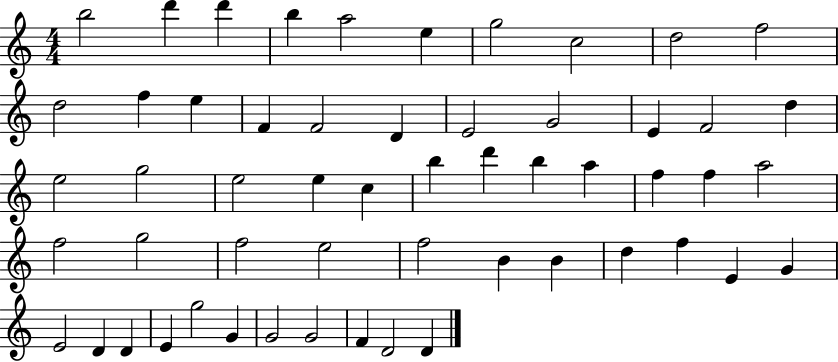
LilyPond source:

{
  \clef treble
  \numericTimeSignature
  \time 4/4
  \key c \major
  b''2 d'''4 d'''4 | b''4 a''2 e''4 | g''2 c''2 | d''2 f''2 | \break d''2 f''4 e''4 | f'4 f'2 d'4 | e'2 g'2 | e'4 f'2 d''4 | \break e''2 g''2 | e''2 e''4 c''4 | b''4 d'''4 b''4 a''4 | f''4 f''4 a''2 | \break f''2 g''2 | f''2 e''2 | f''2 b'4 b'4 | d''4 f''4 e'4 g'4 | \break e'2 d'4 d'4 | e'4 g''2 g'4 | g'2 g'2 | f'4 d'2 d'4 | \break \bar "|."
}